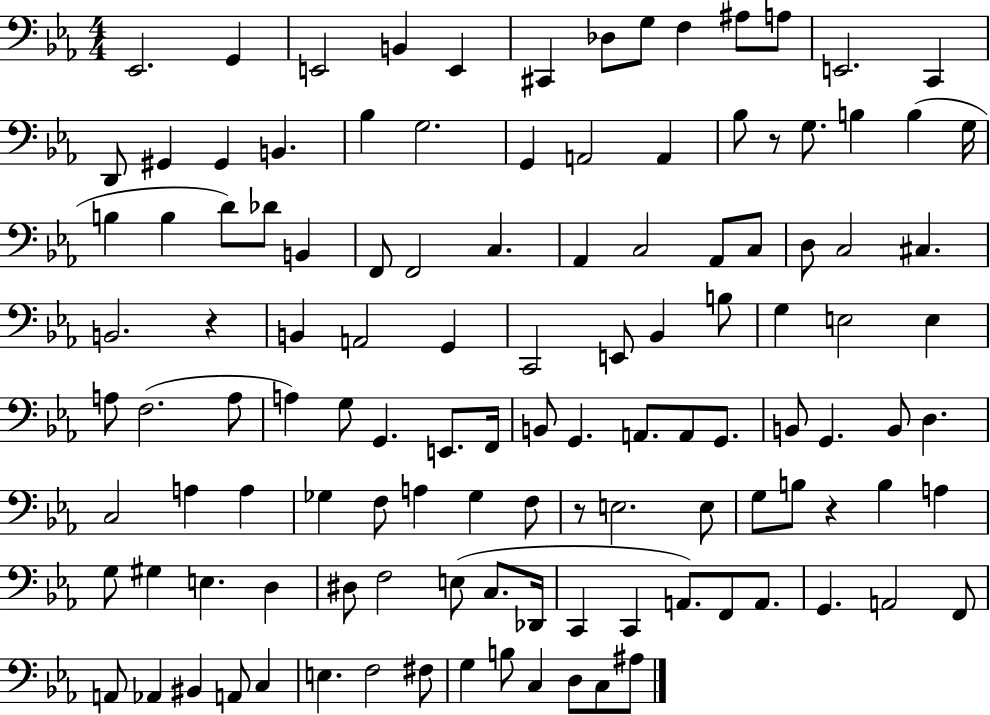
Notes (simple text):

Eb2/h. G2/q E2/h B2/q E2/q C#2/q Db3/e G3/e F3/q A#3/e A3/e E2/h. C2/q D2/e G#2/q G#2/q B2/q. Bb3/q G3/h. G2/q A2/h A2/q Bb3/e R/e G3/e. B3/q B3/q G3/s B3/q B3/q D4/e Db4/e B2/q F2/e F2/h C3/q. Ab2/q C3/h Ab2/e C3/e D3/e C3/h C#3/q. B2/h. R/q B2/q A2/h G2/q C2/h E2/e Bb2/q B3/e G3/q E3/h E3/q A3/e F3/h. A3/e A3/q G3/e G2/q. E2/e. F2/s B2/e G2/q. A2/e. A2/e G2/e. B2/e G2/q. B2/e D3/q. C3/h A3/q A3/q Gb3/q F3/e A3/q Gb3/q F3/e R/e E3/h. E3/e G3/e B3/e R/q B3/q A3/q G3/e G#3/q E3/q. D3/q D#3/e F3/h E3/e C3/e. Db2/s C2/q C2/q A2/e. F2/e A2/e. G2/q. A2/h F2/e A2/e Ab2/q B#2/q A2/e C3/q E3/q. F3/h F#3/e G3/q B3/e C3/q D3/e C3/e A#3/e